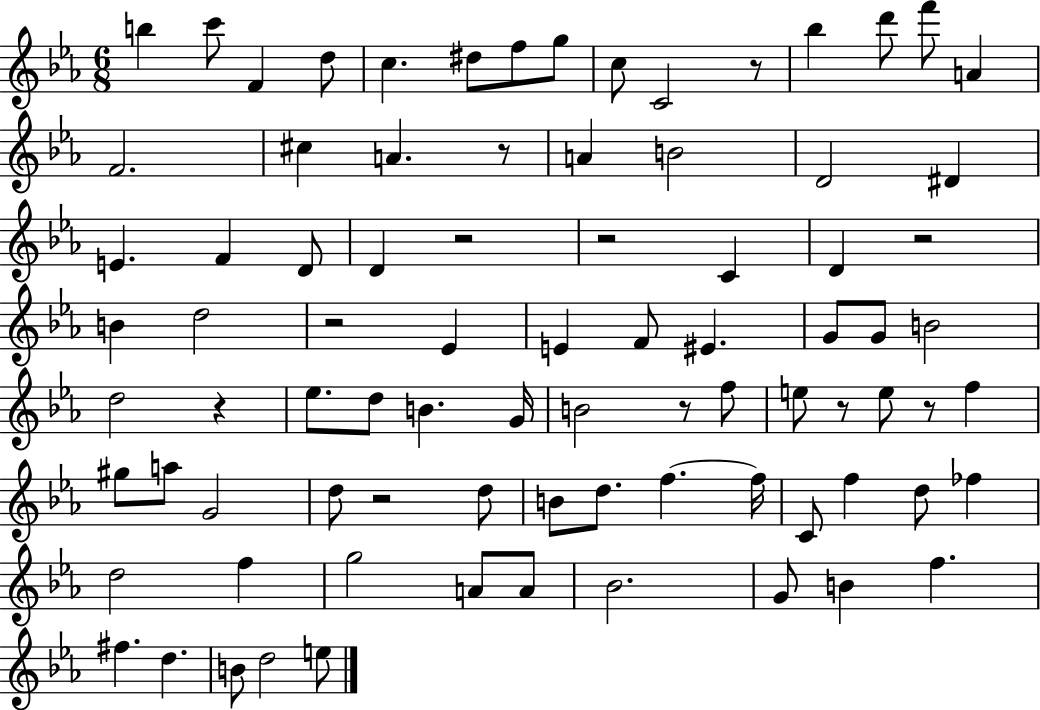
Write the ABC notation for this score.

X:1
T:
M:6/8
L:1/8
K:Eb
=b2 c' F2 d | c3 ^d f g | c C4 z | b2 d' f' =A2 |
F6 | ^c2 =A3 z | =A2 =B4 | D4 ^D2 |
=E3 F2 D | D2 z4 | z4 C2 | D2 z4 |
=B2 d4 | z4 E2 | =E2 F ^E3 | G G =B4 |
d4 z2 | e3/2 d =B3 G/2 | =B4 z f | =e z =e z f2 |
^g =a =G4 | d z4 d | =B d3/2 f3- f/2 | C f2 d _f2 |
d4 f2 | g4 =A =A | B6 | G =B2 f3 |
^f3 d3 | =B d4 =e |]